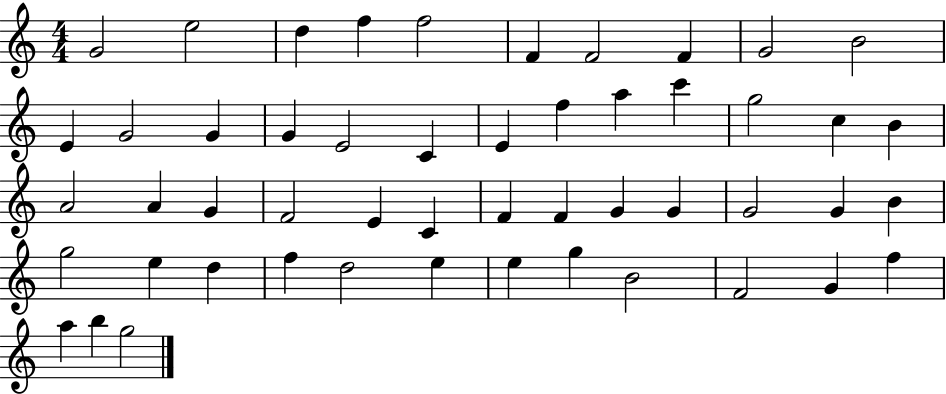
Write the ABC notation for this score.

X:1
T:
M:4/4
L:1/8
K:C
G4 e4 | d2 f2 f4 | F2 F4 F2 | G4 B4 |
E2 G4 G2 | G2 E4 C2 | E2 f2 a2 c'2 | g4 c2 B2 |
A4 A2 G2 | F4 E2 C2 | F2 F2 G2 G2 | G4 G2 B2 |
g4 e2 d2 | f2 d4 e2 | e2 g2 B4 | F4 G2 f2 |
a2 b2 g4 |]